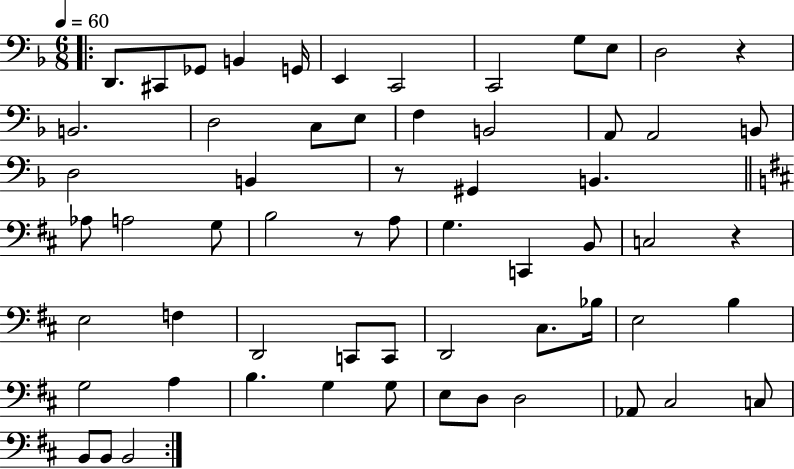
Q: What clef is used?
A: bass